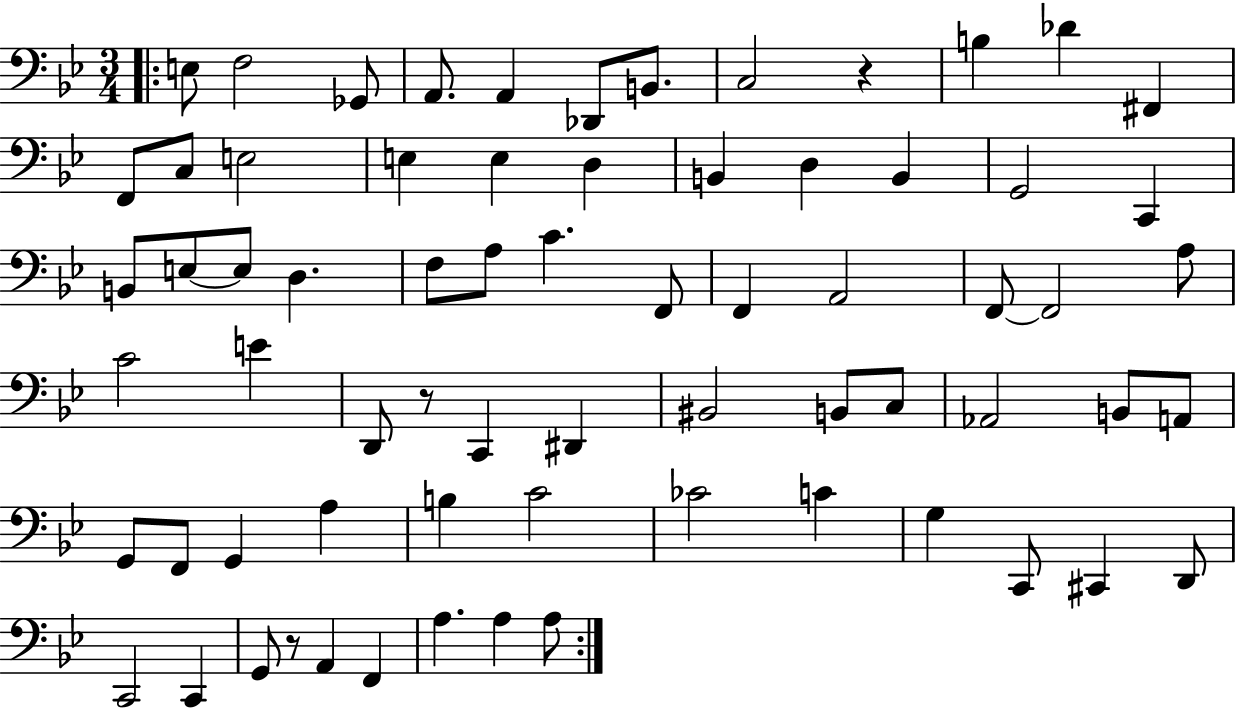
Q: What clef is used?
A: bass